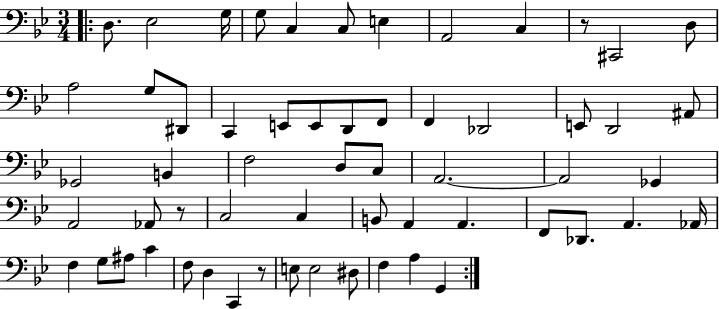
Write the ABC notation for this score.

X:1
T:
M:3/4
L:1/8
K:Bb clef=bass
|: D,3/2 E,4 G,/2 | G, C,2 C, =E,2 | A,,4 C,2 | z ^C,,4 D, |
A,4 G, ^D,, | C,,2 =E,, =E,, D,, F,, | F,,2 _D,,4 | =E,, D,,4 ^A,, |
_G,,4 =B,,2 | F,4 D, C, | A,,6- | A,,4 _G,,2 |
A,,4 _A,, z | C,4 C,2 | =B,, A,,2 A,,3 | F,, _D,,3/2 A,,3 _A,,/2 |
F,2 G, ^A, C2 | F, D,2 C,,2 z | =E, =E,4 ^D, | F,2 A,2 G,,2 :|